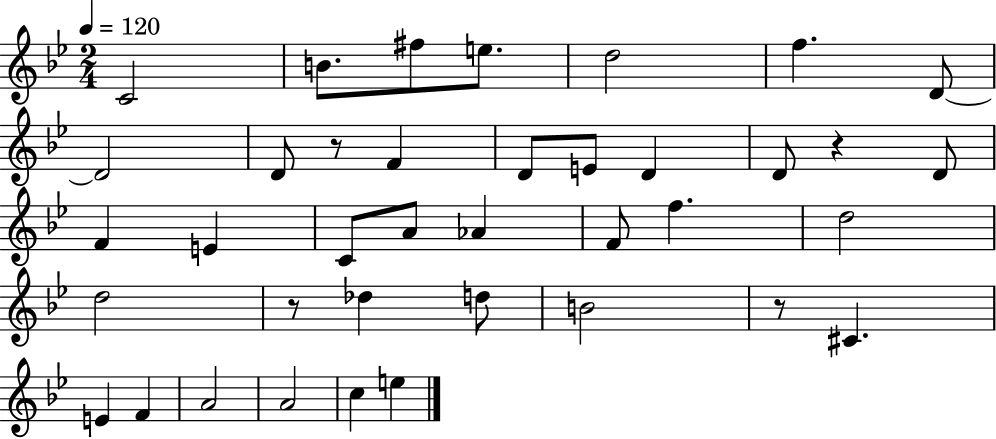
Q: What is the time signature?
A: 2/4